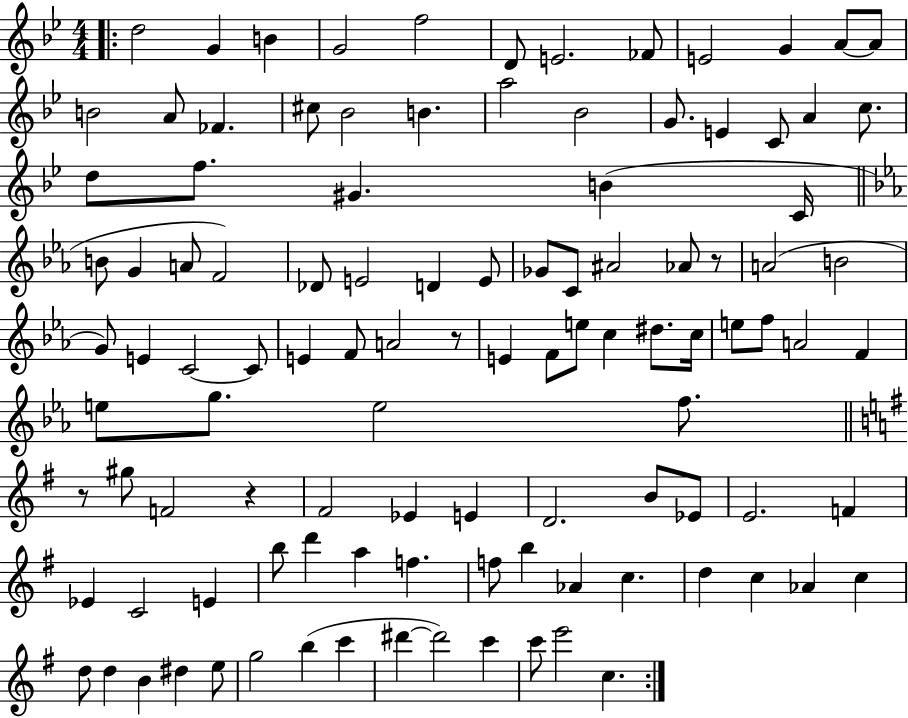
X:1
T:
M:4/4
L:1/8
K:Bb
|: d4 G2 =B2 | G4 f4 | D =E6 _F | =E4 G2 A- A |
=B4 A _F3 | ^c B4 =B3 | a4 B4 | G3/2 =E2 C A2 c3/2 |
d f3/2 ^G3 (=B2 C/2 ||
K:Eb
=B G2 =A F4) | _D =E4 =D2 =E | _G C ^A4 _A z | (=A4 =B4 |
G) =E2 C4- C | =E2 F =A4 z | =E2 F =e c2 ^d3/2 c/2 | =e f =A4 F2 |
=e g3/2 =e4 f3/2 ||
K:G
z ^g =F4 z2 | F4 _E2 =E2 | D6 B _E | E6 =F2 |
_E2 C4 =E2 | b d'2 a2 =f3 | =f b2 _A2 c3 | d2 c2 _A2 c2 |
d d2 B2 ^d2 e | g4 (b2 c'2 | ^d'2- ^d'4) c'2 | c' e'4 c3 :|